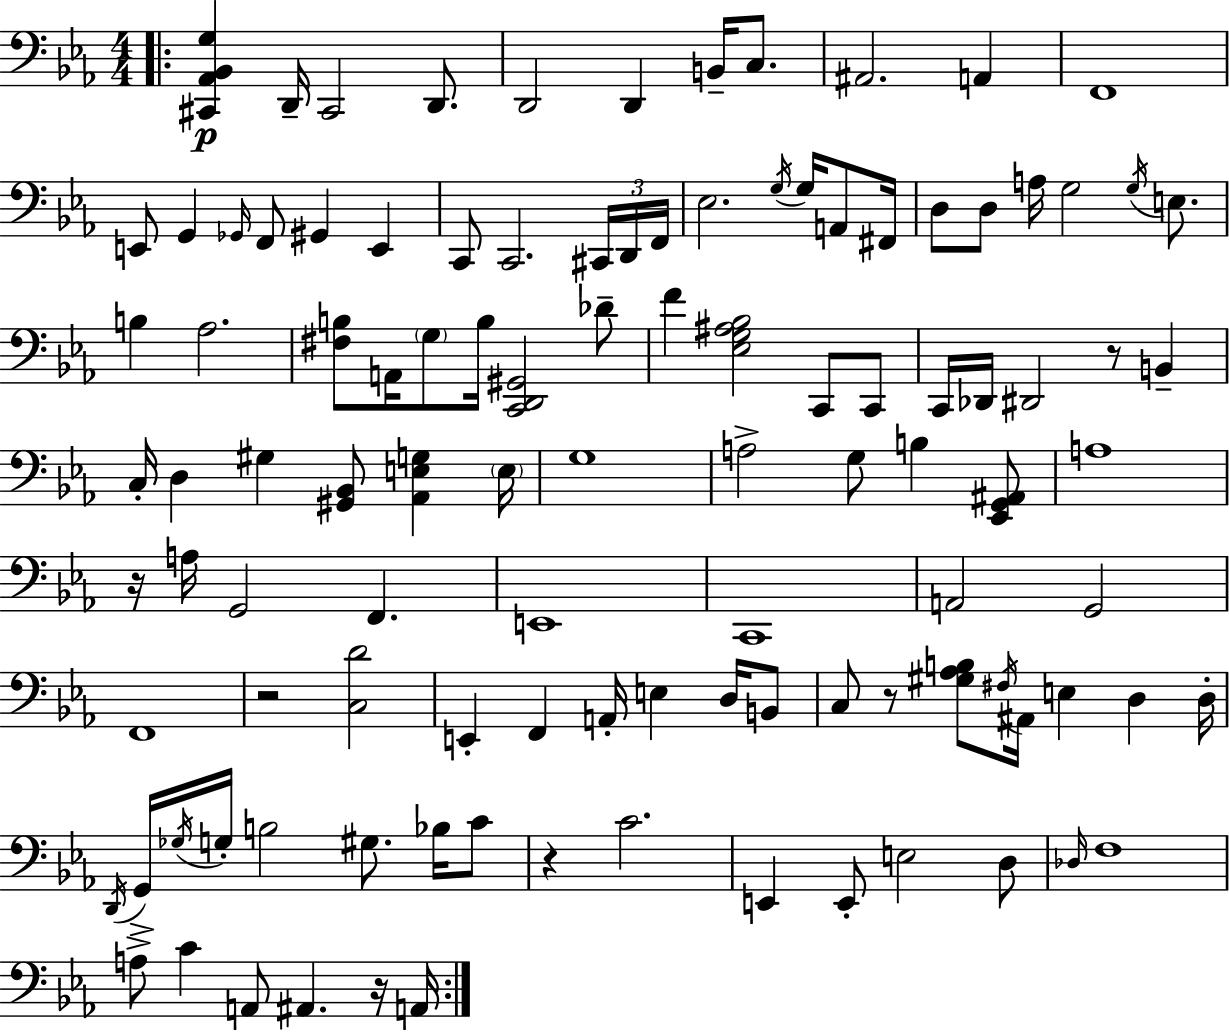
{
  \clef bass
  \numericTimeSignature
  \time 4/4
  \key c \minor
  \repeat volta 2 { \bar ".|:" <cis, aes, bes, g>4\p d,16-- cis,2 d,8. | d,2 d,4 b,16-- c8. | ais,2. a,4 | f,1 | \break e,8 g,4 \grace { ges,16 } f,8 gis,4 e,4 | c,8 c,2. \tuplet 3/2 { cis,16 d,16 f,16 } | ees2. \acciaccatura { g16 } g16 a,8 fis,16 | d8 d8 a16 g2 \acciaccatura { g16 } e8. | \break b4 aes2. | <fis b>8 a,16 \parenthesize g8 b16 <c, d, gis,>2 des'8-- | f'4 <ees g ais bes>2 c,8 c,8 | c,16 des,16 dis,2 r8 b,4-- | \break c16-. d4 gis4 <gis, bes,>8 <aes, e g>4 \parenthesize e16 | g1 | a2-> g8 b4 <ees, g, ais,>8 | a1 | \break r16 a16 g,2 f,4. | e,1 | c,1 | a,2 g,2 | \break f,1 | r2 <c d'>2 | e,4-. f,4 a,16-. e4 d16 b,8 | c8 r8 <gis aes b>8 \acciaccatura { fis16 } ais,16 e4 d4 d16-. | \break \acciaccatura { d,16 } g,16-> \acciaccatura { ges16 } g16-. b2 gis8. bes16 c'8 | r4 c'2. | e,4 e,8-. e2 d8 | \grace { des16 } f1 | \break a8-> c'4 a,8 ais,4. r16 a,16 | }
}